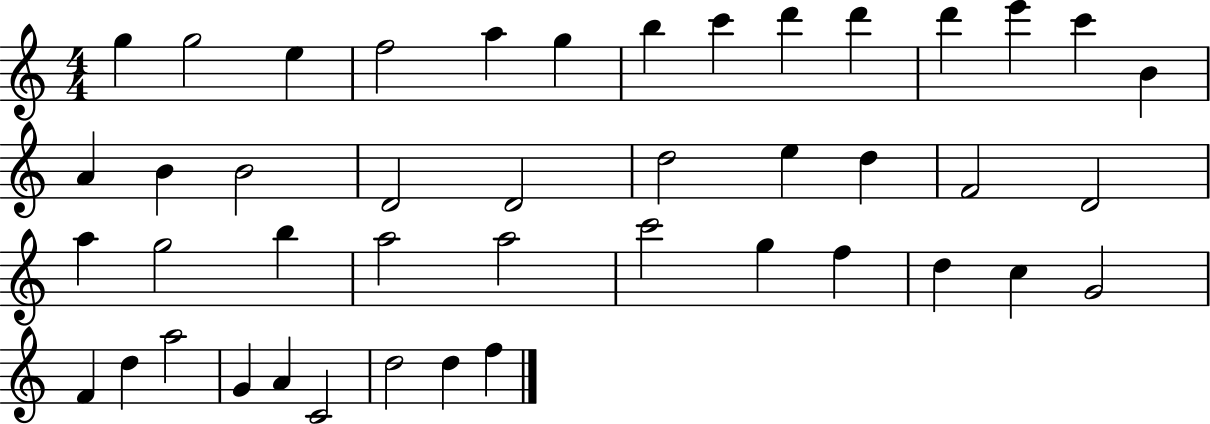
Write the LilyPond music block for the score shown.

{
  \clef treble
  \numericTimeSignature
  \time 4/4
  \key c \major
  g''4 g''2 e''4 | f''2 a''4 g''4 | b''4 c'''4 d'''4 d'''4 | d'''4 e'''4 c'''4 b'4 | \break a'4 b'4 b'2 | d'2 d'2 | d''2 e''4 d''4 | f'2 d'2 | \break a''4 g''2 b''4 | a''2 a''2 | c'''2 g''4 f''4 | d''4 c''4 g'2 | \break f'4 d''4 a''2 | g'4 a'4 c'2 | d''2 d''4 f''4 | \bar "|."
}